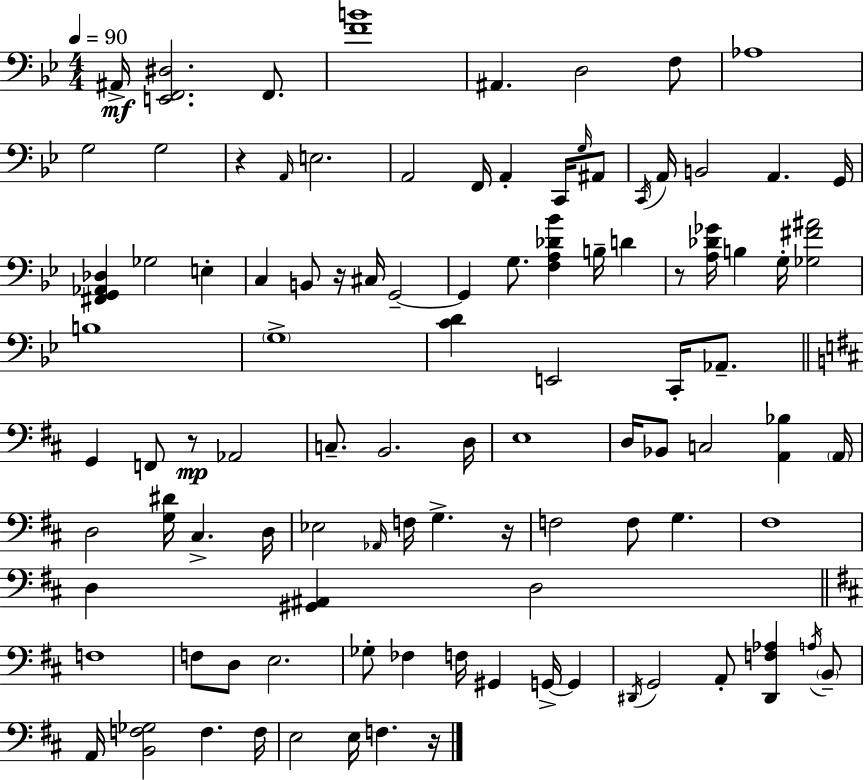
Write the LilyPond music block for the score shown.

{
  \clef bass
  \numericTimeSignature
  \time 4/4
  \key g \minor
  \tempo 4 = 90
  ais,16->\mf <e, f, dis>2. f,8. | <f' b'>1 | ais,4. d2 f8 | aes1 | \break g2 g2 | r4 \grace { a,16 } e2. | a,2 f,16 a,4-. c,16 \grace { g16 } ais,8 | \acciaccatura { c,16 } a,16 b,2 a,4. g,16 | \break <fis, g, aes, des>4 ges2 e4-. | c4 b,8 r16 cis16 g,2--~ | g,4 g8. <f a des' bes'>4 b16-- d'4 | r8 <a des' ges'>16 b4 g16-. <ges fis' ais'>2 | \break b1 | \parenthesize g1-> | <c' d'>4 e,2 c,16-. aes,8.-- | \bar "||" \break \key b \minor g,4 f,8 r8\mp aes,2 | c8.-- b,2. d16 | e1 | d16 bes,8 c2 <a, bes>4 \parenthesize a,16 | \break d2 <g dis'>16 cis4.-> d16 | ees2 \grace { aes,16 } f16 g4.-> r16 | f2 f8 g4. | fis1 | \break d4 <gis, ais,>4 d2 | \bar "||" \break \key b \minor f1 | f8 d8 e2. | ges8-. fes4 f16 gis,4 g,16->~ g,4 | \acciaccatura { dis,16 } g,2 a,8-. <dis, f aes>4 \acciaccatura { a16 } \parenthesize b,8-- | \break a,16 <b, f ges>2 f4. f16 | e2 e16 f4. r16 | \bar "|."
}